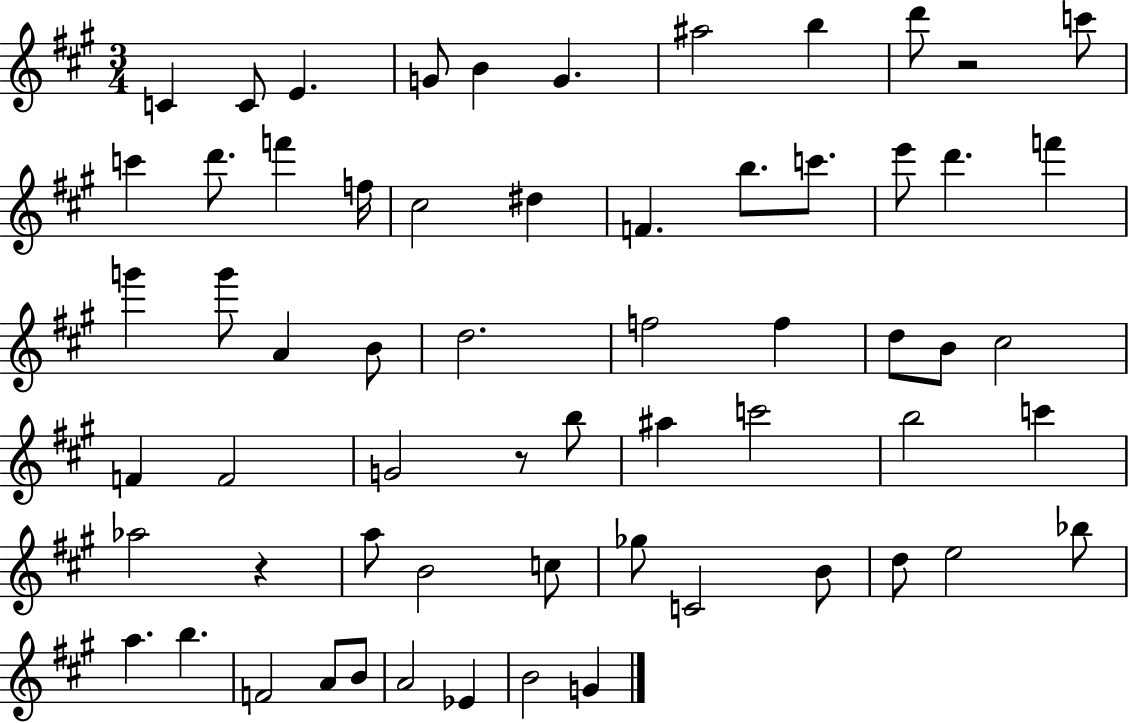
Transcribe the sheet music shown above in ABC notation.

X:1
T:
M:3/4
L:1/8
K:A
=C2 =C E3 | =G B2 =G3 | ^a4 b2 | d' z4 =c' |
=c'2 d'3/2 =f'2 =f/2 | c4 ^d2 | =F3 b3/2 =c'3/2 | e' d'3 =f'2 |
=g'2 =g' A2 B | d6 | =f4 =f2 | d B c4 |
=F2 =F4 | =G4 z b | ^a2 =c'4 | b4 =c'2 |
_a4 z2 | a B4 =c | _g =C4 B | d e4 _b |
a3 b3 | =F4 A B | A4 _E2 | B4 =G2 |]